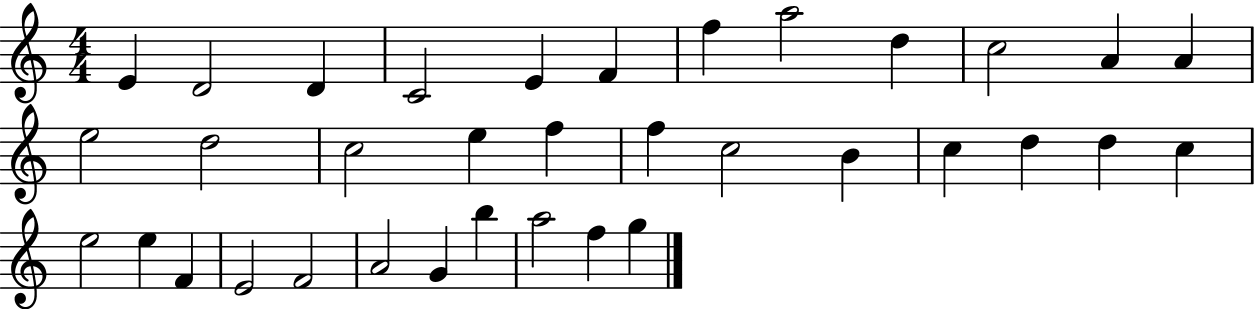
{
  \clef treble
  \numericTimeSignature
  \time 4/4
  \key c \major
  e'4 d'2 d'4 | c'2 e'4 f'4 | f''4 a''2 d''4 | c''2 a'4 a'4 | \break e''2 d''2 | c''2 e''4 f''4 | f''4 c''2 b'4 | c''4 d''4 d''4 c''4 | \break e''2 e''4 f'4 | e'2 f'2 | a'2 g'4 b''4 | a''2 f''4 g''4 | \break \bar "|."
}